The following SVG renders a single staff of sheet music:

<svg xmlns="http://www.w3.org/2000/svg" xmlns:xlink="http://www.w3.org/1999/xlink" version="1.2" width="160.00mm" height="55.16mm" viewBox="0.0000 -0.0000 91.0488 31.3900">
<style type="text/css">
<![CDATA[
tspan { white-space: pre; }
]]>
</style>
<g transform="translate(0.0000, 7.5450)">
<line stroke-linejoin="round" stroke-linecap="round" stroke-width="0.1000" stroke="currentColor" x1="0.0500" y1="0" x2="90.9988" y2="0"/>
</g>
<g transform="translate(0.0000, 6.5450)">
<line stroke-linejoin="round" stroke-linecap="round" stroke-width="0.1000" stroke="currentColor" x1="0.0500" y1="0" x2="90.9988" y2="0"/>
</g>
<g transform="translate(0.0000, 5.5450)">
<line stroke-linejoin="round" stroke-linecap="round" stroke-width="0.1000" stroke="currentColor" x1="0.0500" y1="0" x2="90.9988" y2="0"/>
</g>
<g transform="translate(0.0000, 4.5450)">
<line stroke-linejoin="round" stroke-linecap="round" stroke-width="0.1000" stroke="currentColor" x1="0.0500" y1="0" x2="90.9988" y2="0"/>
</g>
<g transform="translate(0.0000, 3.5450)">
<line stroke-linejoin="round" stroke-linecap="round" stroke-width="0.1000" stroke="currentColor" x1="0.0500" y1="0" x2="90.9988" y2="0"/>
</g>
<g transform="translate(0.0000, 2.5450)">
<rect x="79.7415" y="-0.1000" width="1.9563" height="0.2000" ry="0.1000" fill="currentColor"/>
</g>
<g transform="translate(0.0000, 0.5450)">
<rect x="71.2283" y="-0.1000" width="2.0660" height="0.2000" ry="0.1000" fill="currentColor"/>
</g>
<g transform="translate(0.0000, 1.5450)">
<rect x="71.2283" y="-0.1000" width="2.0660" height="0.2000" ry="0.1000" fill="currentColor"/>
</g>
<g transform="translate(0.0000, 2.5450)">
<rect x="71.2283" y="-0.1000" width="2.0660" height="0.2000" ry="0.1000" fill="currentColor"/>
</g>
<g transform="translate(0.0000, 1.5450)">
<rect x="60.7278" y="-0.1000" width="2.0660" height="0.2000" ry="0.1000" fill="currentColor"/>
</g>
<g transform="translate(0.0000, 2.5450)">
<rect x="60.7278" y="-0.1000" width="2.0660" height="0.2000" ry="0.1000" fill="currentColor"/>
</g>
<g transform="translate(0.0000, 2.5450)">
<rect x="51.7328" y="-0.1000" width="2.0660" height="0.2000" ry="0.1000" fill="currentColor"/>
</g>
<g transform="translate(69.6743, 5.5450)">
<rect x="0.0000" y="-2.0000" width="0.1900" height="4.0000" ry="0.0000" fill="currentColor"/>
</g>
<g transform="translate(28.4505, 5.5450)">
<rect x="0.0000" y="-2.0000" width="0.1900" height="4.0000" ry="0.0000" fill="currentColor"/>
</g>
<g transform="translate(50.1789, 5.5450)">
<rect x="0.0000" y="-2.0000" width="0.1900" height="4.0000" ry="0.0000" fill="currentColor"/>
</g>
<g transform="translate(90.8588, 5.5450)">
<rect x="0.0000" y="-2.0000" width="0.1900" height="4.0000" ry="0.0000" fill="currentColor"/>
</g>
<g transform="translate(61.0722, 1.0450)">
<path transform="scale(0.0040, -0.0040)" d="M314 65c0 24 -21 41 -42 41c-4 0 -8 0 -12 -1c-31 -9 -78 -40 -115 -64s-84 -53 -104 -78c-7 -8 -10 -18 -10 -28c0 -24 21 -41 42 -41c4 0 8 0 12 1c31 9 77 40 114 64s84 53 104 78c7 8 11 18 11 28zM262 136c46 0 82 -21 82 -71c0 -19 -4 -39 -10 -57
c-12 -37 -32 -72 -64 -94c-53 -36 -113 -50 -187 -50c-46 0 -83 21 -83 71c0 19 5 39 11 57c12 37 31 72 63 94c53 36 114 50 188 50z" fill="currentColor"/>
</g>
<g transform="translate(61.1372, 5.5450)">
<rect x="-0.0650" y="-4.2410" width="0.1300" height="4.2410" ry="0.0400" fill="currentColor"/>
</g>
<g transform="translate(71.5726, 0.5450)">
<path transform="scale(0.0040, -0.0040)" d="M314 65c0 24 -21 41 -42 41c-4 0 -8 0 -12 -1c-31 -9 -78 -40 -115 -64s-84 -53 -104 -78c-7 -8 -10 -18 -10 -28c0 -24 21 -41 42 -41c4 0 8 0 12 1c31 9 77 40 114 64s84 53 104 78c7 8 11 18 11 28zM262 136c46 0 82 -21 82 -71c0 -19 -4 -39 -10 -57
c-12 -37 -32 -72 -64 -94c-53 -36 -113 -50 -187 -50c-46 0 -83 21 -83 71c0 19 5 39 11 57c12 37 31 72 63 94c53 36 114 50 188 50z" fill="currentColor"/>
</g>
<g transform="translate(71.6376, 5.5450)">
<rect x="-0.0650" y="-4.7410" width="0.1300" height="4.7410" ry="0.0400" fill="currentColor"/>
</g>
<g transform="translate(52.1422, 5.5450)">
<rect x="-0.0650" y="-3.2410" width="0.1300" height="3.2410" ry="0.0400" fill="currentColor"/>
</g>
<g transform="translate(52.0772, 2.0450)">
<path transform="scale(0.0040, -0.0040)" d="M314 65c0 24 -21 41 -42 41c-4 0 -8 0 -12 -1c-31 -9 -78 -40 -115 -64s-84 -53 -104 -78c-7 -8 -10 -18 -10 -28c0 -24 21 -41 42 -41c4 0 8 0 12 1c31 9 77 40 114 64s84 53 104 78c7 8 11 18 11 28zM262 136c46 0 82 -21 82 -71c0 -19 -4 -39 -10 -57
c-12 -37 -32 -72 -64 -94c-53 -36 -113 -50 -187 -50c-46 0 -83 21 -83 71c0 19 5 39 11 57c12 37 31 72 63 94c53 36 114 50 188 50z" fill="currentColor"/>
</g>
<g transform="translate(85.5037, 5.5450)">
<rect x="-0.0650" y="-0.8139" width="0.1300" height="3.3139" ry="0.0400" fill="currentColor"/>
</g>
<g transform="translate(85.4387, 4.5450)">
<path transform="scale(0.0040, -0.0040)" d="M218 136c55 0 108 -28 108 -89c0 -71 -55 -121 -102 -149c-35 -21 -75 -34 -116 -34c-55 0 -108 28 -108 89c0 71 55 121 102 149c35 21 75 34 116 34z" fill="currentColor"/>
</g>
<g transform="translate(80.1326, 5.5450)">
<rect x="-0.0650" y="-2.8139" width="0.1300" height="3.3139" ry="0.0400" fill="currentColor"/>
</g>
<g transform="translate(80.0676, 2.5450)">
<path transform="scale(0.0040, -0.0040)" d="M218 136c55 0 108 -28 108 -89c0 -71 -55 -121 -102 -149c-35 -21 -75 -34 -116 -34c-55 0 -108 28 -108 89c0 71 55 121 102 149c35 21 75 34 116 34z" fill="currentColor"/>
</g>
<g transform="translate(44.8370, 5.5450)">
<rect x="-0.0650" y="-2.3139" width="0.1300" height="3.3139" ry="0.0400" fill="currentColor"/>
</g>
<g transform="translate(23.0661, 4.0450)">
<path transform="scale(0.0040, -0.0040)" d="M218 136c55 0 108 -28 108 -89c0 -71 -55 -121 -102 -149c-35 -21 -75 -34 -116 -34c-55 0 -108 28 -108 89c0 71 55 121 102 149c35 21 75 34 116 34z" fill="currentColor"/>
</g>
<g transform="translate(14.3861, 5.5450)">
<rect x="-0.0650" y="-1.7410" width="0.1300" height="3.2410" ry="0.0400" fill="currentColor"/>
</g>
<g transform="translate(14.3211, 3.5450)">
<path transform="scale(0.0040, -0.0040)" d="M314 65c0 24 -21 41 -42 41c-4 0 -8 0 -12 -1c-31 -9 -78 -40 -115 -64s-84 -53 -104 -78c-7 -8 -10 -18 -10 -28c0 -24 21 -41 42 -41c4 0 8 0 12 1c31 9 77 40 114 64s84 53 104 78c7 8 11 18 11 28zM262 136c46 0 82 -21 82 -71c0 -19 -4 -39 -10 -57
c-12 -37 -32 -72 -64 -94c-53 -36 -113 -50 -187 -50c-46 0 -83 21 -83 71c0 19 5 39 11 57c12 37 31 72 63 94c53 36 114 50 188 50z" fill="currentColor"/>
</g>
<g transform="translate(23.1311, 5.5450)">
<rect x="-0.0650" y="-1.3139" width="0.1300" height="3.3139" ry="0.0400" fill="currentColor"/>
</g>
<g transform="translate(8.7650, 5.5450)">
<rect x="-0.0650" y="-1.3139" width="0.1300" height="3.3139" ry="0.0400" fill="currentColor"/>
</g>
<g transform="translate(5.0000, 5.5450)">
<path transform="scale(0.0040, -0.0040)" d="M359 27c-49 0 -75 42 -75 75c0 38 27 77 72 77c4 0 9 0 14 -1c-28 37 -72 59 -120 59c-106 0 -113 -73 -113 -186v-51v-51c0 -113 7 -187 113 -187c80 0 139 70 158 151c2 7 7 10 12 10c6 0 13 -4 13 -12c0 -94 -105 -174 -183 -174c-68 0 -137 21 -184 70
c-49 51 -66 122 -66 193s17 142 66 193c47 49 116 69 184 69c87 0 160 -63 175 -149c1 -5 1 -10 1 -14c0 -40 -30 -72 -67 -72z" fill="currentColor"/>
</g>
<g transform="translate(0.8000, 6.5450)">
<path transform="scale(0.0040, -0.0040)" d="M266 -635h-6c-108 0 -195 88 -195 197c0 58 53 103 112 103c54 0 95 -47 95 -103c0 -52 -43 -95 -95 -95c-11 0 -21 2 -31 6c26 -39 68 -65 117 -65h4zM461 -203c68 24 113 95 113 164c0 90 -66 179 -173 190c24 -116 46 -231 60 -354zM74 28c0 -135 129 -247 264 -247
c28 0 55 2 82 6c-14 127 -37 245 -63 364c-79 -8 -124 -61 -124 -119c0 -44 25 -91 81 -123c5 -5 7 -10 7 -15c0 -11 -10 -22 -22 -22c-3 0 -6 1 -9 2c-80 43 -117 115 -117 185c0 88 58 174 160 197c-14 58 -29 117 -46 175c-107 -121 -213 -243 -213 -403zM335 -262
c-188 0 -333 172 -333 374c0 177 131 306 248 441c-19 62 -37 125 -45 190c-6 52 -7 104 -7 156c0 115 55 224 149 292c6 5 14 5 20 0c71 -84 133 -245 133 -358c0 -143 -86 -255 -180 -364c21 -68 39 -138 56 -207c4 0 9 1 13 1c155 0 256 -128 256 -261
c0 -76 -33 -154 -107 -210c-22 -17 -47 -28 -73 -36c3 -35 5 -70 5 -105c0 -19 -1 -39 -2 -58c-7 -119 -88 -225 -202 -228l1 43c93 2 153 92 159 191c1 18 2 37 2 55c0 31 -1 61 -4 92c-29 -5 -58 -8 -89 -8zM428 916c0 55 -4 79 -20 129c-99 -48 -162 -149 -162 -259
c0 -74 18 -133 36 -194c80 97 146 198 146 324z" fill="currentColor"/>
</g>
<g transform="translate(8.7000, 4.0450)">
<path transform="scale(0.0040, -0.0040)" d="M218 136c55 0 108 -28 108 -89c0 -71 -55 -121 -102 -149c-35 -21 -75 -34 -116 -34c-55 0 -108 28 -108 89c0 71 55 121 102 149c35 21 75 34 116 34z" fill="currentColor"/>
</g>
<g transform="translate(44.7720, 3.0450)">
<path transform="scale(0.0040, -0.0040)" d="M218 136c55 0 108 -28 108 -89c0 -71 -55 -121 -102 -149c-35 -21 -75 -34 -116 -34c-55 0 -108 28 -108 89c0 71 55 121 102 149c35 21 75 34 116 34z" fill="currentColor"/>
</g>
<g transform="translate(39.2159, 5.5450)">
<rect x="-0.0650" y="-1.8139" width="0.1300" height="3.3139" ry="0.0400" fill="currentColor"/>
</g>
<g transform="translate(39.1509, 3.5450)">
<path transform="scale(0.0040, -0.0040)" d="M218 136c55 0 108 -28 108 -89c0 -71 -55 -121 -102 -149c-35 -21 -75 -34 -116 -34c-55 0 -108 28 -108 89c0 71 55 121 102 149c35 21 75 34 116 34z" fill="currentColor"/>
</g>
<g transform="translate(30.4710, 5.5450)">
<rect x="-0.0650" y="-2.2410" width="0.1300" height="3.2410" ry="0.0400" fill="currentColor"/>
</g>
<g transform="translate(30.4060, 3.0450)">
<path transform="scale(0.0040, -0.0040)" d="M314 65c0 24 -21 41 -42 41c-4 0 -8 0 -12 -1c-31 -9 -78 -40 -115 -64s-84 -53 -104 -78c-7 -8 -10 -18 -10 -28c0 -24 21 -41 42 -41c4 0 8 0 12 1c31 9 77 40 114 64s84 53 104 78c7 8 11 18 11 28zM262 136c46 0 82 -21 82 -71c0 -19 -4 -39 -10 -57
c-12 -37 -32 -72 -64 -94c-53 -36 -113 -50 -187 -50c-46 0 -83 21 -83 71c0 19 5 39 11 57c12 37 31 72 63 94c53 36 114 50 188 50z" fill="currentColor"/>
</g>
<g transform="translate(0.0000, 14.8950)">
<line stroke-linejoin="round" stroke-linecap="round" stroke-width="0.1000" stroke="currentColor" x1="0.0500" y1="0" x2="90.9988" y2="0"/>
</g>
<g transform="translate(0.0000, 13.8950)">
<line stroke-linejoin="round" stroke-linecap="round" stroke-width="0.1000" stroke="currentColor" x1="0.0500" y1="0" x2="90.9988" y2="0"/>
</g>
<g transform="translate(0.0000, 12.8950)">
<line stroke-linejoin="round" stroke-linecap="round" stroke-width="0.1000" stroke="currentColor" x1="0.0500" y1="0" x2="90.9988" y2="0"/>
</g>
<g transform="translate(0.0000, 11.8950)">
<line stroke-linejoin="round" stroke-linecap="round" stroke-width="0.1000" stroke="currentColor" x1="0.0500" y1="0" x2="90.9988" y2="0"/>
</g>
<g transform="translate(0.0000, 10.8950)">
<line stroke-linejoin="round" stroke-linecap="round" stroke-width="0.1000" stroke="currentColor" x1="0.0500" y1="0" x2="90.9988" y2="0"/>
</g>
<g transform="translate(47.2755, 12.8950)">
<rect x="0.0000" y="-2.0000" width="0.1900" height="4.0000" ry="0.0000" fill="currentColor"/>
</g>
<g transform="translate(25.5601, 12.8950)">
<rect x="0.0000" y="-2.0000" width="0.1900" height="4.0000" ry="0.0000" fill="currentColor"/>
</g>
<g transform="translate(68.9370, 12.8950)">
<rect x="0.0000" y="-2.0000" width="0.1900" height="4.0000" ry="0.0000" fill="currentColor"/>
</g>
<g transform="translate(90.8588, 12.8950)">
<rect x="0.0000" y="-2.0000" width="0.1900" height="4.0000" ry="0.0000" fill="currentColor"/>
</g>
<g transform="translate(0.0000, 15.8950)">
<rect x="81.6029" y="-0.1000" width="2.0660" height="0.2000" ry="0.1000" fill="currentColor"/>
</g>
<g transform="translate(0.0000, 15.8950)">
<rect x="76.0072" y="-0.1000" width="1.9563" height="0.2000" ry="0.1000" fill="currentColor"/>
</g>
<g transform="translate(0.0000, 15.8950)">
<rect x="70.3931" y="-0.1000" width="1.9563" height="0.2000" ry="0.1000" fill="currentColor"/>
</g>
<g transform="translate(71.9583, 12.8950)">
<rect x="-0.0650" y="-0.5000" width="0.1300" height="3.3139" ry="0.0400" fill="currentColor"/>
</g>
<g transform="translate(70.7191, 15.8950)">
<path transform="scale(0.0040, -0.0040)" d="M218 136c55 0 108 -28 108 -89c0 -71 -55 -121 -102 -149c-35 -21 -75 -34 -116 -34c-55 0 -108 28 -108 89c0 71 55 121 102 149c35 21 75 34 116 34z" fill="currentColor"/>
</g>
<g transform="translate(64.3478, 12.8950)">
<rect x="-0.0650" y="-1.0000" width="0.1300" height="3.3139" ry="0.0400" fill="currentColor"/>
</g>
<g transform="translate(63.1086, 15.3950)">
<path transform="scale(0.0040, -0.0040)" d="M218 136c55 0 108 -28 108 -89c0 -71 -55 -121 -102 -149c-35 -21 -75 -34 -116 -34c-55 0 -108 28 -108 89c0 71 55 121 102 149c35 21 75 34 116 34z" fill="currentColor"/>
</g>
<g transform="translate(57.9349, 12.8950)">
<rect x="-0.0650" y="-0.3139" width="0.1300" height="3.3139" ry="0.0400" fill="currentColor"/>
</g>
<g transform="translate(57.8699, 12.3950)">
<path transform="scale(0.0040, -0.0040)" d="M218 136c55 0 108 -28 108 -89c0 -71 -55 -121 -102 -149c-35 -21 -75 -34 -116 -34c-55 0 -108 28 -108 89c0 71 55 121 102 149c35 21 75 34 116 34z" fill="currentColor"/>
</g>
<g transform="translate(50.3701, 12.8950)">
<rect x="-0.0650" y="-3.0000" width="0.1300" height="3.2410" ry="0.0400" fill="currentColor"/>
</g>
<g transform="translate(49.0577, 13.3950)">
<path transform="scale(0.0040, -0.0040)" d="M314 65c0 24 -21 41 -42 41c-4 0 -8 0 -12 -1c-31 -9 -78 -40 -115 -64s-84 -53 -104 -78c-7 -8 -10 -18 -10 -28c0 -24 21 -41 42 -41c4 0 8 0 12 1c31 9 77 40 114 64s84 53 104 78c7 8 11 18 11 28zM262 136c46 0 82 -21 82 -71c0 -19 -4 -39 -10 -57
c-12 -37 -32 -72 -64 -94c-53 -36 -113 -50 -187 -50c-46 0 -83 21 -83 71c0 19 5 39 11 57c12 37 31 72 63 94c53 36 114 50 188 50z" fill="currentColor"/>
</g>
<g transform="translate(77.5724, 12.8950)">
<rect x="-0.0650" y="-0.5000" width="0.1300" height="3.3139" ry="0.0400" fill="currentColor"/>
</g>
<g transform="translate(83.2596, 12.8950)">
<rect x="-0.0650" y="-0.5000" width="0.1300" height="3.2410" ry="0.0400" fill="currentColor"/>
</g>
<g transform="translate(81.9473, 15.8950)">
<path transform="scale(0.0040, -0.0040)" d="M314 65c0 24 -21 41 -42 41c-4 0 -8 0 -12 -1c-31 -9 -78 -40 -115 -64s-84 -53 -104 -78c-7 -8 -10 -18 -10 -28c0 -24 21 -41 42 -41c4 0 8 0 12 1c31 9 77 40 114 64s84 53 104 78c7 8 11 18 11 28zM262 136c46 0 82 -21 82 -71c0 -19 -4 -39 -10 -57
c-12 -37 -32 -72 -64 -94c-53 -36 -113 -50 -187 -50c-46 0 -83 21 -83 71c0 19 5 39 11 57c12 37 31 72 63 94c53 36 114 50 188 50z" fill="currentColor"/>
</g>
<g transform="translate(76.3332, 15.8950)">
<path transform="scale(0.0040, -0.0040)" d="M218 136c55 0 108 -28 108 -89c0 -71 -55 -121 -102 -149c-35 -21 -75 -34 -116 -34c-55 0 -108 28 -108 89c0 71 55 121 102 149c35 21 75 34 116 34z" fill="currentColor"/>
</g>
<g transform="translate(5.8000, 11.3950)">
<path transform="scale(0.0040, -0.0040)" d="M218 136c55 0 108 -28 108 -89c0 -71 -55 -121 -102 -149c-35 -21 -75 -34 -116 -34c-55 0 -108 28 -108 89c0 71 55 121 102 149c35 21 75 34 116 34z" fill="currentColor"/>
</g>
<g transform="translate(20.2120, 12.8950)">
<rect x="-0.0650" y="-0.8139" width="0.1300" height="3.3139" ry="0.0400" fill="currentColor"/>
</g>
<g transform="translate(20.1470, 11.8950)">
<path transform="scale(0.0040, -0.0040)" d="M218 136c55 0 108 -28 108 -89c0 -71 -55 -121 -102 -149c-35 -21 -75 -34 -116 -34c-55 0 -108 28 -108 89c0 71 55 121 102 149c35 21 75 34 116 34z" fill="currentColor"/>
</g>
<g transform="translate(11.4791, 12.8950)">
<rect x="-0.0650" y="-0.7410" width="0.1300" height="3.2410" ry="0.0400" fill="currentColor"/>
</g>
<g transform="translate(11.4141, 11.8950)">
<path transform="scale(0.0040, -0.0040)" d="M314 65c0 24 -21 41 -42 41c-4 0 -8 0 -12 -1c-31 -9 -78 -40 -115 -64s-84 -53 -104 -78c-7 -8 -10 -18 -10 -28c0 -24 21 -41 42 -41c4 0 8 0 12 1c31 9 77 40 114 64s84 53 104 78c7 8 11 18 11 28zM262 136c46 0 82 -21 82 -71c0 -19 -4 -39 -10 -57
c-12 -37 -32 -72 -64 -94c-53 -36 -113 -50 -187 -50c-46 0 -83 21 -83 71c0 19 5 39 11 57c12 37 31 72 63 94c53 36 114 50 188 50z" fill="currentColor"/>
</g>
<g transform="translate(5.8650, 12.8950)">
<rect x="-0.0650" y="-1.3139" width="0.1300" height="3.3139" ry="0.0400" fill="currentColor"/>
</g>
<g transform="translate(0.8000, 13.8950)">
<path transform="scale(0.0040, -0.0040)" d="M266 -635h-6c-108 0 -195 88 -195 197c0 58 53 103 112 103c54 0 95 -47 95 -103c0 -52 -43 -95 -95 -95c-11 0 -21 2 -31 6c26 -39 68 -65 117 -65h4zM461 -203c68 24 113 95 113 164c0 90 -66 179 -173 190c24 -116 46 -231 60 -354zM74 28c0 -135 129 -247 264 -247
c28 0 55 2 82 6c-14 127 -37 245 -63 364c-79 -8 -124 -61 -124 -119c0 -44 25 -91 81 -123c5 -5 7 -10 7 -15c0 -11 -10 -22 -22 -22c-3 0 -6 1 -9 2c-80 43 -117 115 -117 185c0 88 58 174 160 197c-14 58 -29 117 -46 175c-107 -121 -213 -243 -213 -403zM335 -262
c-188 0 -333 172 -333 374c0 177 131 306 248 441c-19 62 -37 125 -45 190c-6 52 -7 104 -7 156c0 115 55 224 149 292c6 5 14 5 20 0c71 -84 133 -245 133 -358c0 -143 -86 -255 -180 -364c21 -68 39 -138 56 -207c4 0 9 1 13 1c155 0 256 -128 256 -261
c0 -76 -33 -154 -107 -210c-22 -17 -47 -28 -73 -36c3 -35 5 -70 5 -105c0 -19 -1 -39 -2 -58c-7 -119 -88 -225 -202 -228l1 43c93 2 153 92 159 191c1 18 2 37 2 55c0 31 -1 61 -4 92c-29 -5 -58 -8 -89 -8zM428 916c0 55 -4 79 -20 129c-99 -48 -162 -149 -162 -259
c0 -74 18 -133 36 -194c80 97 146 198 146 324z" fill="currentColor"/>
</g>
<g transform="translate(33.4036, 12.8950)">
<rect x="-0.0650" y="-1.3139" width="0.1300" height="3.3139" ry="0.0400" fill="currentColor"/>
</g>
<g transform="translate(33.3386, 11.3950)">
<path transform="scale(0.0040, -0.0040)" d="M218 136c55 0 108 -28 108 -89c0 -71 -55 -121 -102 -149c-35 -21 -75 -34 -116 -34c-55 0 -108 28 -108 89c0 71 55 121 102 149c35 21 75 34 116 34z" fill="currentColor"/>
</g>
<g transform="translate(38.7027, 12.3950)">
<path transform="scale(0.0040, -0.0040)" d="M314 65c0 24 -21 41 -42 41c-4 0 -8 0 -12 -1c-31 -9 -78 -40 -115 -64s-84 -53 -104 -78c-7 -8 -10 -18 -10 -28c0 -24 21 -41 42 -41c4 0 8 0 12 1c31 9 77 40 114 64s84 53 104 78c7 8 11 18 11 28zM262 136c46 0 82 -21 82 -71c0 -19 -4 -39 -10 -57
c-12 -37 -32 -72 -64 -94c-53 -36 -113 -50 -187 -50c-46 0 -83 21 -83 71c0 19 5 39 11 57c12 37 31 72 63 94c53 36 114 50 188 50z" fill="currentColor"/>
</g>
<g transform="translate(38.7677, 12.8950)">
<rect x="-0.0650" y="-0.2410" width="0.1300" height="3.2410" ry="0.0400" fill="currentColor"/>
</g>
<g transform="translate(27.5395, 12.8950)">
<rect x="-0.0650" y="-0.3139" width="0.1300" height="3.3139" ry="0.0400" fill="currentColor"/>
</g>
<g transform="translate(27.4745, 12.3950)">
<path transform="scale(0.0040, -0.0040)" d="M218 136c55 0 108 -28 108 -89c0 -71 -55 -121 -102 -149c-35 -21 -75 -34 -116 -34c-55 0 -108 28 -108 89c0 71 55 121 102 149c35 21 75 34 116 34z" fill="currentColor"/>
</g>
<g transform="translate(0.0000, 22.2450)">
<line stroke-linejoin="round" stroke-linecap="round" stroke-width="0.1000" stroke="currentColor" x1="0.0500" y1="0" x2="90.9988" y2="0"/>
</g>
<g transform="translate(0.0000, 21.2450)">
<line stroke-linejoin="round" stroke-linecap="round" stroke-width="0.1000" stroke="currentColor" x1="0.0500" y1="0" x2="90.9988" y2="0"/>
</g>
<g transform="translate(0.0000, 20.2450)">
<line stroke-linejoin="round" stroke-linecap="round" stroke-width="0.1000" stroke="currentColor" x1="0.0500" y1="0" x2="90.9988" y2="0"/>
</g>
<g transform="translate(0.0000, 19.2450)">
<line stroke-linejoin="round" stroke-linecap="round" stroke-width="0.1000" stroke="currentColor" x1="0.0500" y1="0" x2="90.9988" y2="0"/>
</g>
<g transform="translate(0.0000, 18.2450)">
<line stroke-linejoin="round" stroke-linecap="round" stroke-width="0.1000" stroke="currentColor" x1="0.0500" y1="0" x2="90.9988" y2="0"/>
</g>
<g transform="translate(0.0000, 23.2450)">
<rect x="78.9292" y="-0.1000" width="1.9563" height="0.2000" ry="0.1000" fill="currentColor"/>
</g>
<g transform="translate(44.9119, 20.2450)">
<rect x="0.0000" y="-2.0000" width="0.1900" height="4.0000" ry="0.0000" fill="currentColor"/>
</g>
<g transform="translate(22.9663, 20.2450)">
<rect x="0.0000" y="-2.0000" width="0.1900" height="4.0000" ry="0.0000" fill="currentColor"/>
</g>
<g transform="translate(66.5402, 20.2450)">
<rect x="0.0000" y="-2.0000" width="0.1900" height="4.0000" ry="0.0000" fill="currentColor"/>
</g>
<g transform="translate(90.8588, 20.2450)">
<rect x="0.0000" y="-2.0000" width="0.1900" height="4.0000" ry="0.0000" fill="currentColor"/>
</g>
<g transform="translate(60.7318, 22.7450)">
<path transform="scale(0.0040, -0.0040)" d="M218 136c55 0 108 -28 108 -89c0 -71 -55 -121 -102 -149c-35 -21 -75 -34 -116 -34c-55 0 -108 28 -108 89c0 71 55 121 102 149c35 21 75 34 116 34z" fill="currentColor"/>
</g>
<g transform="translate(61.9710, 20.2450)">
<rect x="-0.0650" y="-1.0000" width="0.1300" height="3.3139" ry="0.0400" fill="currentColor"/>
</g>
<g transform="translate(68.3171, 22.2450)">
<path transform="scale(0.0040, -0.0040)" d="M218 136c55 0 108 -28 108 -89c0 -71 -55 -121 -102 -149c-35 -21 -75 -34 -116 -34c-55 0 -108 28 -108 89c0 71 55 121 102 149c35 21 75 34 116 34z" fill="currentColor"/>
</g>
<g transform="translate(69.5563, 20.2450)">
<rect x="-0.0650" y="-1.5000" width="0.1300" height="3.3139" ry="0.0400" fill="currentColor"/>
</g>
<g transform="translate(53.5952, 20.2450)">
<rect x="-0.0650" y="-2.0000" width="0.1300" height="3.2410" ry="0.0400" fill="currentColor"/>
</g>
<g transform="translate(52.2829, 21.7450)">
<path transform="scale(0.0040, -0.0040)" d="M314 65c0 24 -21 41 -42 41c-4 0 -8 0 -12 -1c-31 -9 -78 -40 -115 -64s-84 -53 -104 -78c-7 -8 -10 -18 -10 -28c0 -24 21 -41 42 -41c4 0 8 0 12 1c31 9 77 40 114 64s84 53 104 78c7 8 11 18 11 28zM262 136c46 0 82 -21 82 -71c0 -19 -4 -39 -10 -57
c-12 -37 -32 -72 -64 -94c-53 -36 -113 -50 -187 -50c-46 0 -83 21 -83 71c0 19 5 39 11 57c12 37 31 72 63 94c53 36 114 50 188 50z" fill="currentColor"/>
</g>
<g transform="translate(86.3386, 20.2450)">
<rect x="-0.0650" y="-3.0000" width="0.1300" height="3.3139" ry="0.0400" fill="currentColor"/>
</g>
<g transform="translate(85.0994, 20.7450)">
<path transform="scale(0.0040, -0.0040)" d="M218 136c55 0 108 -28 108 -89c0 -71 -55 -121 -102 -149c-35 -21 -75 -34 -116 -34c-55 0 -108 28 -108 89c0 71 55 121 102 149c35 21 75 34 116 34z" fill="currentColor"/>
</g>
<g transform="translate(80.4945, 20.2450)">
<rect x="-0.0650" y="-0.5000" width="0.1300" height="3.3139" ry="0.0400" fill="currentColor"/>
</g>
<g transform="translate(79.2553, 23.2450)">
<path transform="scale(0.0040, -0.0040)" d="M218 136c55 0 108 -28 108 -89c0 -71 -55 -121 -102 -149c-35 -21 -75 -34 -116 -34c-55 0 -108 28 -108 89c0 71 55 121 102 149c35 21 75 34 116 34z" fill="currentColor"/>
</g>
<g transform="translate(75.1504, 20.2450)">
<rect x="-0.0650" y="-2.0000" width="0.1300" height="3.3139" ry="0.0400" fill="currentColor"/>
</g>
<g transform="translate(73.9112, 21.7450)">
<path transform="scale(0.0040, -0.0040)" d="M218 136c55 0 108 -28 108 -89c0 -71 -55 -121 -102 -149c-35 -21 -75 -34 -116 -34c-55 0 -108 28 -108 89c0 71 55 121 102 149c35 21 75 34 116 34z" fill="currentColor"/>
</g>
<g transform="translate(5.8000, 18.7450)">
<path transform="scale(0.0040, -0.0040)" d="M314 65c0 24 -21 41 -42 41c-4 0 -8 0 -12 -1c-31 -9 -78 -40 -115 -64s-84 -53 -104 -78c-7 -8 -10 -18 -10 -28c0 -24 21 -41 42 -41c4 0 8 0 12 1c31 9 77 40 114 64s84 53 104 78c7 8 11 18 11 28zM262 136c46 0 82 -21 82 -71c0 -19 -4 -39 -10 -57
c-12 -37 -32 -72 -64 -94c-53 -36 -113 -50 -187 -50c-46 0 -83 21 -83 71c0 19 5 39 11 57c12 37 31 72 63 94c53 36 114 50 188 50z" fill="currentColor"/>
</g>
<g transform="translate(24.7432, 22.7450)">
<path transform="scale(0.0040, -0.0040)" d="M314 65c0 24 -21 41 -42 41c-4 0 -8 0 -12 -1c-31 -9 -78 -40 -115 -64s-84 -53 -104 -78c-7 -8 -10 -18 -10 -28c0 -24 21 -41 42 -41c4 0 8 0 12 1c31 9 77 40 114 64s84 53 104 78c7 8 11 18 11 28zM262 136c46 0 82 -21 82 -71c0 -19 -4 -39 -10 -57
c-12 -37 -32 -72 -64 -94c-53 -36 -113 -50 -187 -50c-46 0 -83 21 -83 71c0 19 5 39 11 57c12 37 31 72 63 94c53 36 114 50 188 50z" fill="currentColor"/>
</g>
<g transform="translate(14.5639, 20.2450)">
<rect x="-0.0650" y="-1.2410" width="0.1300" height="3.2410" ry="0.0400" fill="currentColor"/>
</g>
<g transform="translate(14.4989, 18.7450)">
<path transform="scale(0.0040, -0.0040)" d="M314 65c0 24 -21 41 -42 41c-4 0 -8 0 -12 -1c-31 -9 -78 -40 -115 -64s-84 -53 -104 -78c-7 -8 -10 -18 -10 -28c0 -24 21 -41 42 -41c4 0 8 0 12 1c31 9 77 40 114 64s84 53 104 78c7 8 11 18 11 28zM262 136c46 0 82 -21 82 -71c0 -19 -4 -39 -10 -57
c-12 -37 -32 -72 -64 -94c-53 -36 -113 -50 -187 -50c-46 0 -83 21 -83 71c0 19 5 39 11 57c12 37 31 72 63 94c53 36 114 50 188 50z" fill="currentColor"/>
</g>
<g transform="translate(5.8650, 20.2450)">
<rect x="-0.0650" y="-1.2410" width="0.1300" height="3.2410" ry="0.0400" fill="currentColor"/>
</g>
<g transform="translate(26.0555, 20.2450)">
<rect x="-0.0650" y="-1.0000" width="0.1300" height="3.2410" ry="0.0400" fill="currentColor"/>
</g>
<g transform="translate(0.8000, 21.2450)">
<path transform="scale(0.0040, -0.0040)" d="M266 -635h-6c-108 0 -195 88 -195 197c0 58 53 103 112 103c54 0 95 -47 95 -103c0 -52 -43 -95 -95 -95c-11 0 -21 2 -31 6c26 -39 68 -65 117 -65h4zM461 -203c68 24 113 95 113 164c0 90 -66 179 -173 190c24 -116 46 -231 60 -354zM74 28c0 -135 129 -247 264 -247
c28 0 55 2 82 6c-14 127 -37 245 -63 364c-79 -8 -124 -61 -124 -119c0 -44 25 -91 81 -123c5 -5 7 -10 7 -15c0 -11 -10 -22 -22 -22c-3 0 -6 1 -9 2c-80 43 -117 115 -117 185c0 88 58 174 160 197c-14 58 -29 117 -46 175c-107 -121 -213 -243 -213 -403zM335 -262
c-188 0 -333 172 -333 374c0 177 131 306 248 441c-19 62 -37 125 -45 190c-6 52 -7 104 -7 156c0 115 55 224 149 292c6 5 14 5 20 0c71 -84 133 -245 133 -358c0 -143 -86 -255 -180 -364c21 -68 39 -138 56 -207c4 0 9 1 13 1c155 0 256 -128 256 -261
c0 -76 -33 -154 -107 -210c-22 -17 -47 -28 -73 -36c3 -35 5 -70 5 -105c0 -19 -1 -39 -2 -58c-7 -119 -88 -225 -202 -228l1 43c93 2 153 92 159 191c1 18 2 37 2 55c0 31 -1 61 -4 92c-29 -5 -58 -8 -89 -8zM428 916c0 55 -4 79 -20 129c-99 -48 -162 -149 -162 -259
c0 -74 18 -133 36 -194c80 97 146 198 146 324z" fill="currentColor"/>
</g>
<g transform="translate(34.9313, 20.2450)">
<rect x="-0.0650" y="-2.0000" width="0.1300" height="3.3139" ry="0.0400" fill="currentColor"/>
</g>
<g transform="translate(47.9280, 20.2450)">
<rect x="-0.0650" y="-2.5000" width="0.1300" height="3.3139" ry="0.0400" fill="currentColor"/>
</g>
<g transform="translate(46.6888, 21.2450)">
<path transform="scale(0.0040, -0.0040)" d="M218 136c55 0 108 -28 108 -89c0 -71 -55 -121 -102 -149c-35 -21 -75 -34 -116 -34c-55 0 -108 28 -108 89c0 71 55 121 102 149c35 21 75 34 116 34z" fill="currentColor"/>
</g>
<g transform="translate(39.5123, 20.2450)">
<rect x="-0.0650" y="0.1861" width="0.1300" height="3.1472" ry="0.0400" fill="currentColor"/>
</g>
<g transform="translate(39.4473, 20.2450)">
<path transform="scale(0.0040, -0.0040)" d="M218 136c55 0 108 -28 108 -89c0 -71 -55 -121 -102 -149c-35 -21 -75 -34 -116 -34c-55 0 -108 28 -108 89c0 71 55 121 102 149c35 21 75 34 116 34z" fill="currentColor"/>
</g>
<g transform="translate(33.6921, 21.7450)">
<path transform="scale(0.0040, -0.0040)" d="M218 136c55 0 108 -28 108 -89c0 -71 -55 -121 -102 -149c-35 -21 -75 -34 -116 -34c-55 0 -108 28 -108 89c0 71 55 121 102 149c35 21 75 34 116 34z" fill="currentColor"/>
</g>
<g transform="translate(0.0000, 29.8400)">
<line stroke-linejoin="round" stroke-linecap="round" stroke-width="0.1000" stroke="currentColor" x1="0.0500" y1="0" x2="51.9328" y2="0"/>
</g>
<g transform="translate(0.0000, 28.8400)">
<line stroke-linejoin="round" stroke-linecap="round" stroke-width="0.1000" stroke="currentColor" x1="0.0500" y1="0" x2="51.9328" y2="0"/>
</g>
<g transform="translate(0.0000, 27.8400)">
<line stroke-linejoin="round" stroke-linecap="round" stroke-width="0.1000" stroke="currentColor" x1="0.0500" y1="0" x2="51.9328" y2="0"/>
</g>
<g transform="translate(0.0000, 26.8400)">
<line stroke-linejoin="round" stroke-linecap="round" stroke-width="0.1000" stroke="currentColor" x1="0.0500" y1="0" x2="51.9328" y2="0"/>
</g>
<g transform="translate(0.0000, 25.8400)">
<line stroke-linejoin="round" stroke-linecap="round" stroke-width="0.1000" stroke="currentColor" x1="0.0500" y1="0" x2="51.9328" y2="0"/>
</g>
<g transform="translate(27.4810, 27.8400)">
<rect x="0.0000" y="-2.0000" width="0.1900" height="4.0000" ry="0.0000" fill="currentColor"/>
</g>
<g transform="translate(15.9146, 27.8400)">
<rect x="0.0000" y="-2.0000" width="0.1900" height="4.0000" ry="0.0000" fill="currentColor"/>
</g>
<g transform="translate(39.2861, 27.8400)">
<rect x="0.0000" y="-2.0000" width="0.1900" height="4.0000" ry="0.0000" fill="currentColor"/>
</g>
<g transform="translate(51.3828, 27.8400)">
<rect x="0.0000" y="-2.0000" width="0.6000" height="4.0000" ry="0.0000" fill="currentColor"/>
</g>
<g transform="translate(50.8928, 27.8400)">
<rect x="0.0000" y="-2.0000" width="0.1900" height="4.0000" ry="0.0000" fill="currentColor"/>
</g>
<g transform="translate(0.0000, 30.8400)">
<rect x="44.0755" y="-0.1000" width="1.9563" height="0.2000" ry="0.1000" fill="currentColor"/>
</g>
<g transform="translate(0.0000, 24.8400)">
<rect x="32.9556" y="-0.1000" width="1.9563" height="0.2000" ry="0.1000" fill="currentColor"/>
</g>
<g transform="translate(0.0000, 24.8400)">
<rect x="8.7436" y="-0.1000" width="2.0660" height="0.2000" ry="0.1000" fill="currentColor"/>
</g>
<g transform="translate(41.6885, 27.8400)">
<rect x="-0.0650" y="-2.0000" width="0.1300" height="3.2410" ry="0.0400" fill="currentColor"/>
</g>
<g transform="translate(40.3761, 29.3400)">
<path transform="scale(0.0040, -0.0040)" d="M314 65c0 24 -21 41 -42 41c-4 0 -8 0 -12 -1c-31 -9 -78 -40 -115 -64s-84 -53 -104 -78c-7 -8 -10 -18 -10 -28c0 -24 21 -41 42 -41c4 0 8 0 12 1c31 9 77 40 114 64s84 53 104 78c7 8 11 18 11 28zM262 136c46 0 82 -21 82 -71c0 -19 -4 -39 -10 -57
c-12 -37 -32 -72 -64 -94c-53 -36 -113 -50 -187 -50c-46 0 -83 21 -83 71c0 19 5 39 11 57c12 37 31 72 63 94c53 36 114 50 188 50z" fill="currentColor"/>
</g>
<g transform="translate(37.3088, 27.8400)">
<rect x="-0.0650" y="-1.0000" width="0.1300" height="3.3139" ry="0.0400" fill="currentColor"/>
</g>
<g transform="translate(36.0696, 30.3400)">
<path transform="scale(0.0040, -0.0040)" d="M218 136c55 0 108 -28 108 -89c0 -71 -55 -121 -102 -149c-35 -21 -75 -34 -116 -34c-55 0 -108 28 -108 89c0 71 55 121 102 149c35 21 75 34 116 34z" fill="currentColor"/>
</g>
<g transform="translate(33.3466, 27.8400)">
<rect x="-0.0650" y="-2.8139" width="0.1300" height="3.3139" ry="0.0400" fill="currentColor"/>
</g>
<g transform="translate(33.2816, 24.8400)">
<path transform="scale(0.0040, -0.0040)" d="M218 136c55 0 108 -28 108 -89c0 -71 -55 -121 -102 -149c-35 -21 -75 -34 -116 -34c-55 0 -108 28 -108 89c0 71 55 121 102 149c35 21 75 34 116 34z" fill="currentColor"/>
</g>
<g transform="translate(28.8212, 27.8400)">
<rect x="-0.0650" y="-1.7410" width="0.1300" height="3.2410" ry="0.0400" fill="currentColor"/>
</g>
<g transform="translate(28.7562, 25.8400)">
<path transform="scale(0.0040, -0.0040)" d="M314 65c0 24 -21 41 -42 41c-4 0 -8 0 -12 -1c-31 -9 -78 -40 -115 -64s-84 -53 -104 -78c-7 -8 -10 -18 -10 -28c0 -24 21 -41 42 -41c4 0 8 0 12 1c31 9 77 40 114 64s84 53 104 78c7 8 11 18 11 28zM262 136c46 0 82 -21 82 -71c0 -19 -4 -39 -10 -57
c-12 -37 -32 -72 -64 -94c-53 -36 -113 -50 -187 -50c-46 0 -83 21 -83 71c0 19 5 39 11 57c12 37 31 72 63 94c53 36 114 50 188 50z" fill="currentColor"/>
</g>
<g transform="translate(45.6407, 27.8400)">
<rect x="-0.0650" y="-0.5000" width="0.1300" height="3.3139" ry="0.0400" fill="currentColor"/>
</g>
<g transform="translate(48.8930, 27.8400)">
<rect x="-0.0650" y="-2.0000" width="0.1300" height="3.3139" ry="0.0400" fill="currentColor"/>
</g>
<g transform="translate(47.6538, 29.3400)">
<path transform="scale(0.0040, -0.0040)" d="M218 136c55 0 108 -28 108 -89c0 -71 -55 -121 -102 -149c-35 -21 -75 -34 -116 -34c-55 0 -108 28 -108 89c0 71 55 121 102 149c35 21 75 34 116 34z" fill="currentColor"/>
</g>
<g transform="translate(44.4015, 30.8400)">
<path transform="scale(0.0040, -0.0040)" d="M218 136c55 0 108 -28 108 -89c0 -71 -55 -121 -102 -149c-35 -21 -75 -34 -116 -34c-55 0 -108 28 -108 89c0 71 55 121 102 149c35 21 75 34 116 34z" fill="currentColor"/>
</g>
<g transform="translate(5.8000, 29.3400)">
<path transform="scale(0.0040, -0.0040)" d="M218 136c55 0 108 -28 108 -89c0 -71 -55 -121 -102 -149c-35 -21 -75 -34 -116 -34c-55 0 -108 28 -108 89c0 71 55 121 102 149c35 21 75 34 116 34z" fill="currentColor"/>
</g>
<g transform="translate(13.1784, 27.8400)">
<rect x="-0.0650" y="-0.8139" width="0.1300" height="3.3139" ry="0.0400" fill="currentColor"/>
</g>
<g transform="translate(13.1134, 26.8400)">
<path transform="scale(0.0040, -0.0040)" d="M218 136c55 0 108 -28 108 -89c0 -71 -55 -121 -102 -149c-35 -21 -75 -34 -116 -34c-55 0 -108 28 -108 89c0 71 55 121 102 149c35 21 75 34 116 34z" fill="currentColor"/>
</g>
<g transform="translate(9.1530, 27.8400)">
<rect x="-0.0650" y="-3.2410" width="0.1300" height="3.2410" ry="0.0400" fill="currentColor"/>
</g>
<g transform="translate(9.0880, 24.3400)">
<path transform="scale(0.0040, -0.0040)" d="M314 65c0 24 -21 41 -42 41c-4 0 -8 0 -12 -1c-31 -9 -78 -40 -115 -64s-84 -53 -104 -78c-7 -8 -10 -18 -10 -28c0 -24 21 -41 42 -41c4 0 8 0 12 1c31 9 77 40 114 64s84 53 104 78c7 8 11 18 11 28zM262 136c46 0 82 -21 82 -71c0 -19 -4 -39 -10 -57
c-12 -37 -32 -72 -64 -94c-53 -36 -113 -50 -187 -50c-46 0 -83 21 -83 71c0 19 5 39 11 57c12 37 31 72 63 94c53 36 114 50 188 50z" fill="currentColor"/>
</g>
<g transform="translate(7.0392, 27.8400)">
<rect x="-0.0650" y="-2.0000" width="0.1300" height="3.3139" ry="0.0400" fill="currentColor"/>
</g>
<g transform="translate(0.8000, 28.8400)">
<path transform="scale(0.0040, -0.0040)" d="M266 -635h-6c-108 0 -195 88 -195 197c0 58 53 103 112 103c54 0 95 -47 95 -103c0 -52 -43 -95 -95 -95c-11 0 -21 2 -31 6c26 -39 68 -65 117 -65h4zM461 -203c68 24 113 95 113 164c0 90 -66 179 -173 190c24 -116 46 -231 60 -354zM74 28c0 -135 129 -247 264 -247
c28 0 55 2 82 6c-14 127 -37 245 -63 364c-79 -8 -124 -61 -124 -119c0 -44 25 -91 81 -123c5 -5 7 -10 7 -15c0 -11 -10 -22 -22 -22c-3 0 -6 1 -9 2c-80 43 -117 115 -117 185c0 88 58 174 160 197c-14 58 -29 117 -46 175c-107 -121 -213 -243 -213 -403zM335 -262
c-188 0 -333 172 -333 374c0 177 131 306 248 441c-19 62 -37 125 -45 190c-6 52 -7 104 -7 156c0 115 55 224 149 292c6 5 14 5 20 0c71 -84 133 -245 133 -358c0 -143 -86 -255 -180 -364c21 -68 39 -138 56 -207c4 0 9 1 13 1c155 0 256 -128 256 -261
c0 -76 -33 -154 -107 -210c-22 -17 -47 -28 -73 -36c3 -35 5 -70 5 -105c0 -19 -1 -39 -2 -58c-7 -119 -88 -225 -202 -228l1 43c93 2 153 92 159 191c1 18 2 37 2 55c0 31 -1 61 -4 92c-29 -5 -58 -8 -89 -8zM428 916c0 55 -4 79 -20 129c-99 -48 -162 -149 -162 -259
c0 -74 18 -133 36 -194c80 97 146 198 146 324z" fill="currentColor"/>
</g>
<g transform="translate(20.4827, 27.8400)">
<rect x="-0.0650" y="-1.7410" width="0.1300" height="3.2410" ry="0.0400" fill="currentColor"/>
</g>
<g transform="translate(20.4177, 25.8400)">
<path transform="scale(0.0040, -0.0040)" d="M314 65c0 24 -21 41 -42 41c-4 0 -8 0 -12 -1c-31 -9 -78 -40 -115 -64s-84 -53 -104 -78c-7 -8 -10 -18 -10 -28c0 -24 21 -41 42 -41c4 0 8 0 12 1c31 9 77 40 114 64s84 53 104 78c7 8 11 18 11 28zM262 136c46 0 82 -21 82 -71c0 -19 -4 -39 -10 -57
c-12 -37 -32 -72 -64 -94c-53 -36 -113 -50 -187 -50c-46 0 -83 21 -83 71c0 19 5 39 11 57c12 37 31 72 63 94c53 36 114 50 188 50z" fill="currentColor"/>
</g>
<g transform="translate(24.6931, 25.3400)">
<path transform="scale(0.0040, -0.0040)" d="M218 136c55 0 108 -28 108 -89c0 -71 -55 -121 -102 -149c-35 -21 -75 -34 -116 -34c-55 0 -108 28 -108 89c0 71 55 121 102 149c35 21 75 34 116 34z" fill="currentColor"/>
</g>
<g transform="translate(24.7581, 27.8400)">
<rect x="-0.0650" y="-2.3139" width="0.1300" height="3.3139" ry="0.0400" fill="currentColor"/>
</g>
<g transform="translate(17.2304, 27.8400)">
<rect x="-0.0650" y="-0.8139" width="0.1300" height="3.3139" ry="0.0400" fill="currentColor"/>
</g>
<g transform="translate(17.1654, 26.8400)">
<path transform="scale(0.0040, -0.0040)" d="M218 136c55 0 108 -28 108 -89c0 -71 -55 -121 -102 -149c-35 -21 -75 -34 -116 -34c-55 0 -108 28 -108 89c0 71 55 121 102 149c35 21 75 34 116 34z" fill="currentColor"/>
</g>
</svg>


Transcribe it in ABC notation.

X:1
T:
M:C
L:1/8
K:C
e2 f4 e2 | g4 f2 g2 | b4 d'4 | e'4 a2 d2 |
e2 d4 d2 | c2 e2 c4 | A4 c2 D2 | C2 C2 C4 |
e4 e4 | D4 F2 B2 | G2 F4 D2 | E2 F2 C2 A2 |
F2 b4 d2 | d2 f4 g2 | f4 a2 D2 | F4 C2 F2 |]